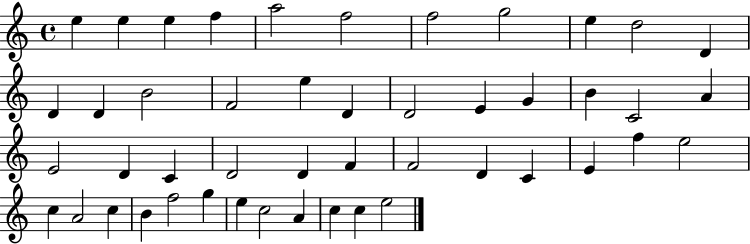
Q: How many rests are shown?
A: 0